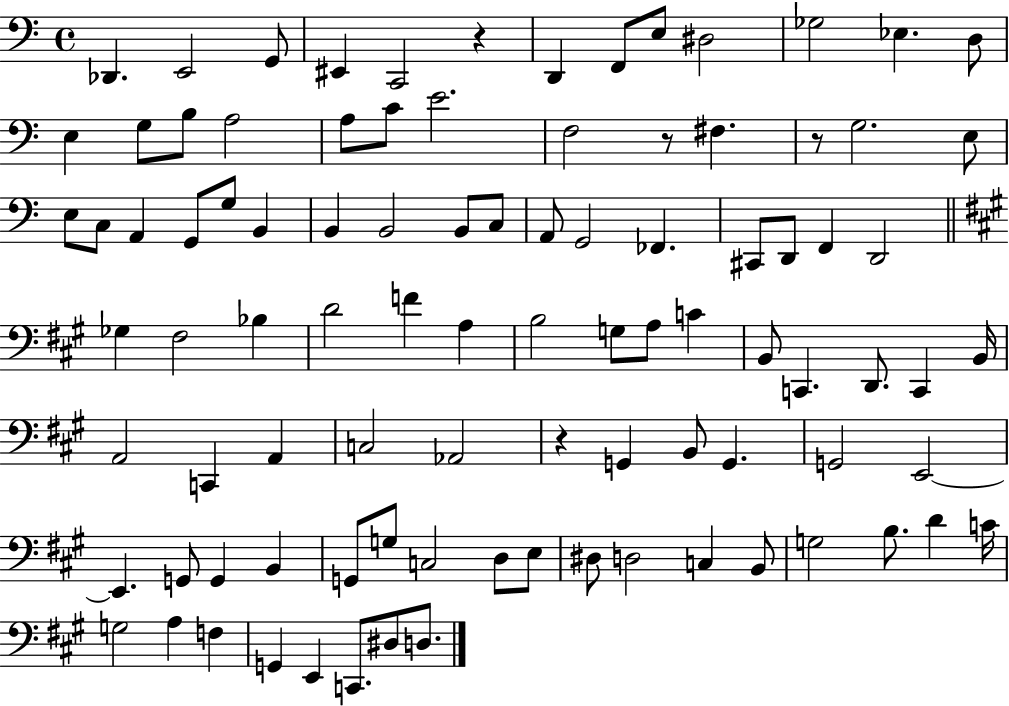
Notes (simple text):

Db2/q. E2/h G2/e E#2/q C2/h R/q D2/q F2/e E3/e D#3/h Gb3/h Eb3/q. D3/e E3/q G3/e B3/e A3/h A3/e C4/e E4/h. F3/h R/e F#3/q. R/e G3/h. E3/e E3/e C3/e A2/q G2/e G3/e B2/q B2/q B2/h B2/e C3/e A2/e G2/h Fb2/q. C#2/e D2/e F2/q D2/h Gb3/q F#3/h Bb3/q D4/h F4/q A3/q B3/h G3/e A3/e C4/q B2/e C2/q. D2/e. C2/q B2/s A2/h C2/q A2/q C3/h Ab2/h R/q G2/q B2/e G2/q. G2/h E2/h E2/q. G2/e G2/q B2/q G2/e G3/e C3/h D3/e E3/e D#3/e D3/h C3/q B2/e G3/h B3/e. D4/q C4/s G3/h A3/q F3/q G2/q E2/q C2/e. D#3/e D3/e.